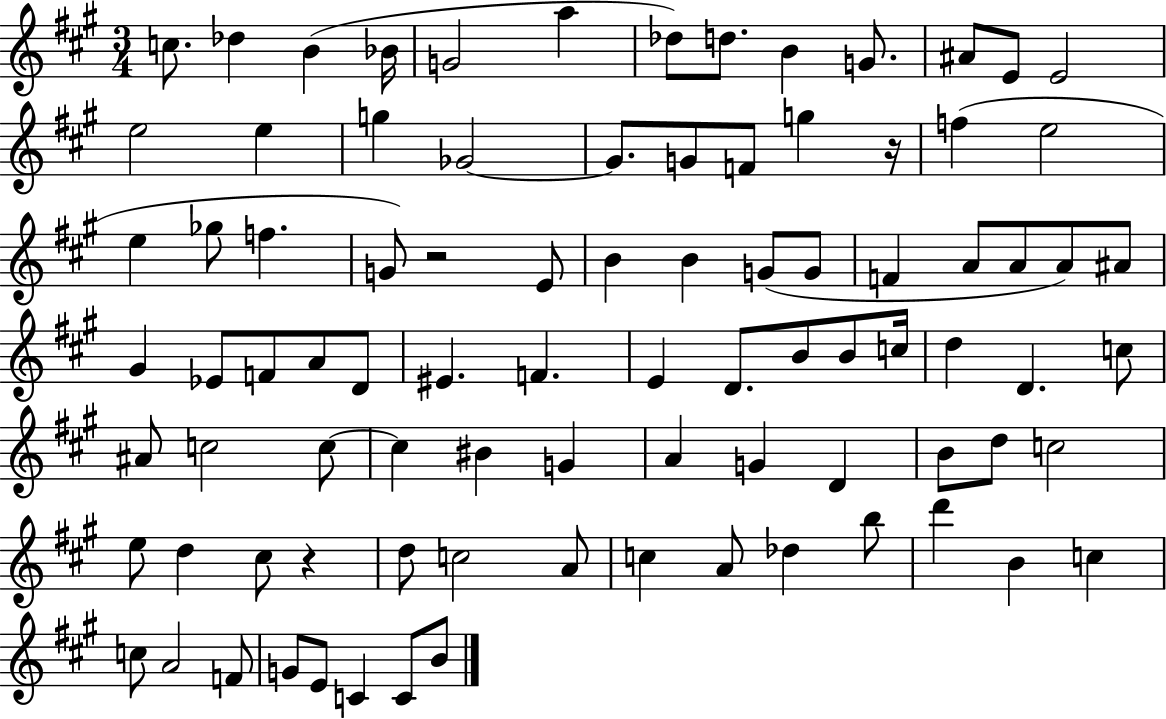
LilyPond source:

{
  \clef treble
  \numericTimeSignature
  \time 3/4
  \key a \major
  c''8. des''4 b'4( bes'16 | g'2 a''4 | des''8) d''8. b'4 g'8. | ais'8 e'8 e'2 | \break e''2 e''4 | g''4 ges'2~ | ges'8. g'8 f'8 g''4 r16 | f''4( e''2 | \break e''4 ges''8 f''4. | g'8) r2 e'8 | b'4 b'4 g'8( g'8 | f'4 a'8 a'8 a'8) ais'8 | \break gis'4 ees'8 f'8 a'8 d'8 | eis'4. f'4. | e'4 d'8. b'8 b'8 c''16 | d''4 d'4. c''8 | \break ais'8 c''2 c''8~ | c''4 bis'4 g'4 | a'4 g'4 d'4 | b'8 d''8 c''2 | \break e''8 d''4 cis''8 r4 | d''8 c''2 a'8 | c''4 a'8 des''4 b''8 | d'''4 b'4 c''4 | \break c''8 a'2 f'8 | g'8 e'8 c'4 c'8 b'8 | \bar "|."
}